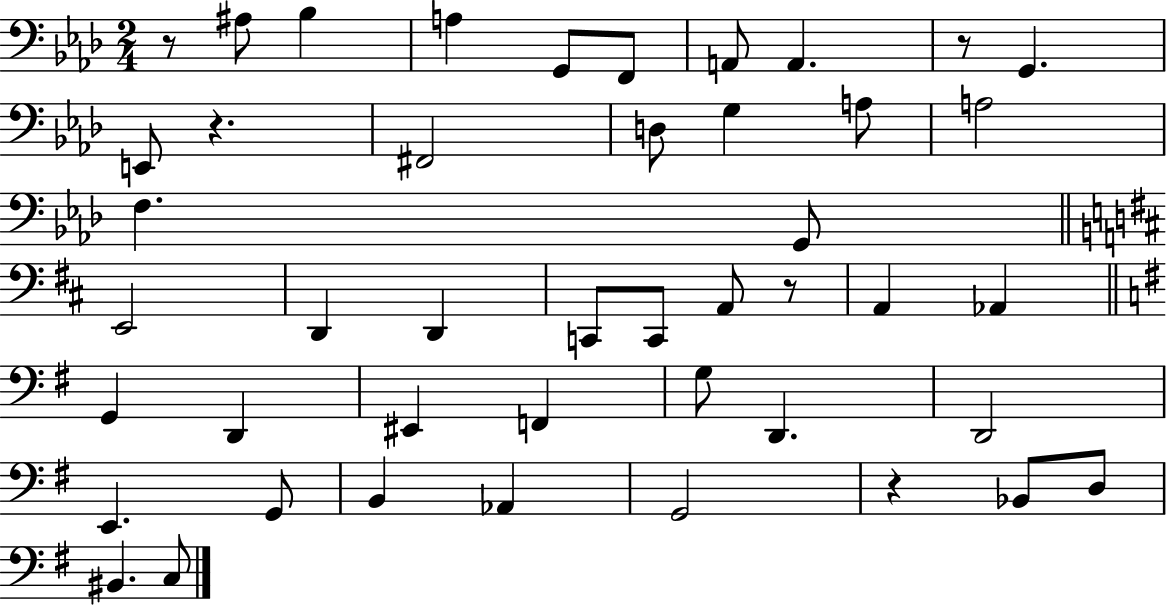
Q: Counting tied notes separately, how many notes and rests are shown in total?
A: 45